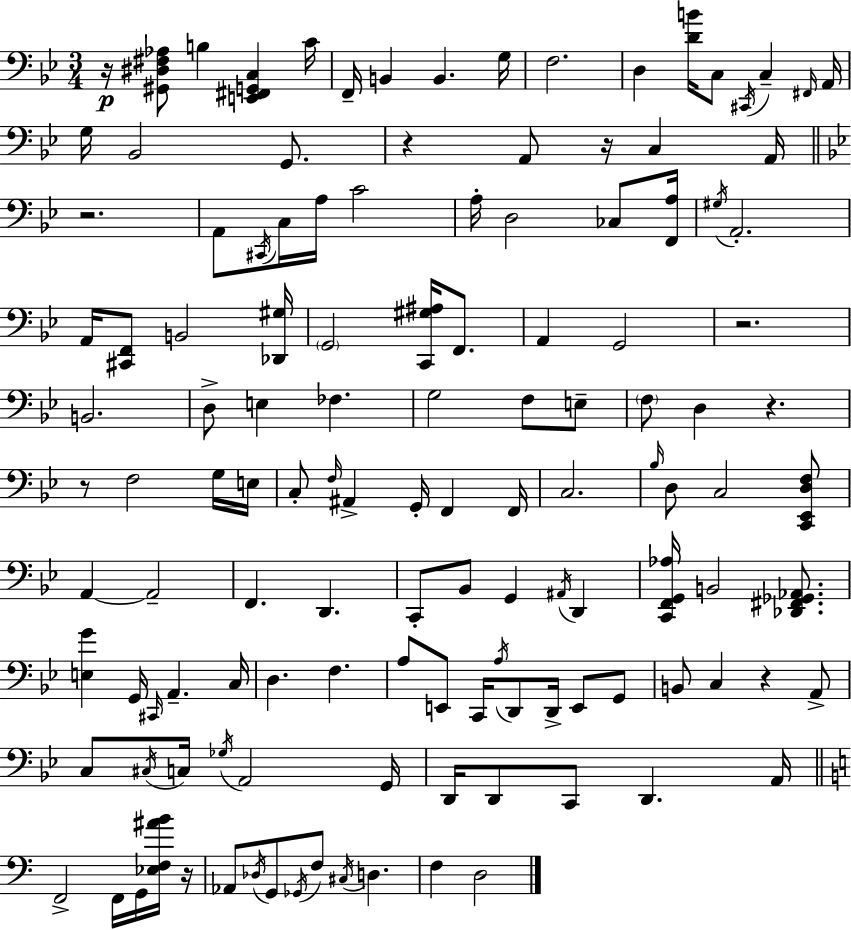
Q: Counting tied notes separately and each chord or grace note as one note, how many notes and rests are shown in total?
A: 128